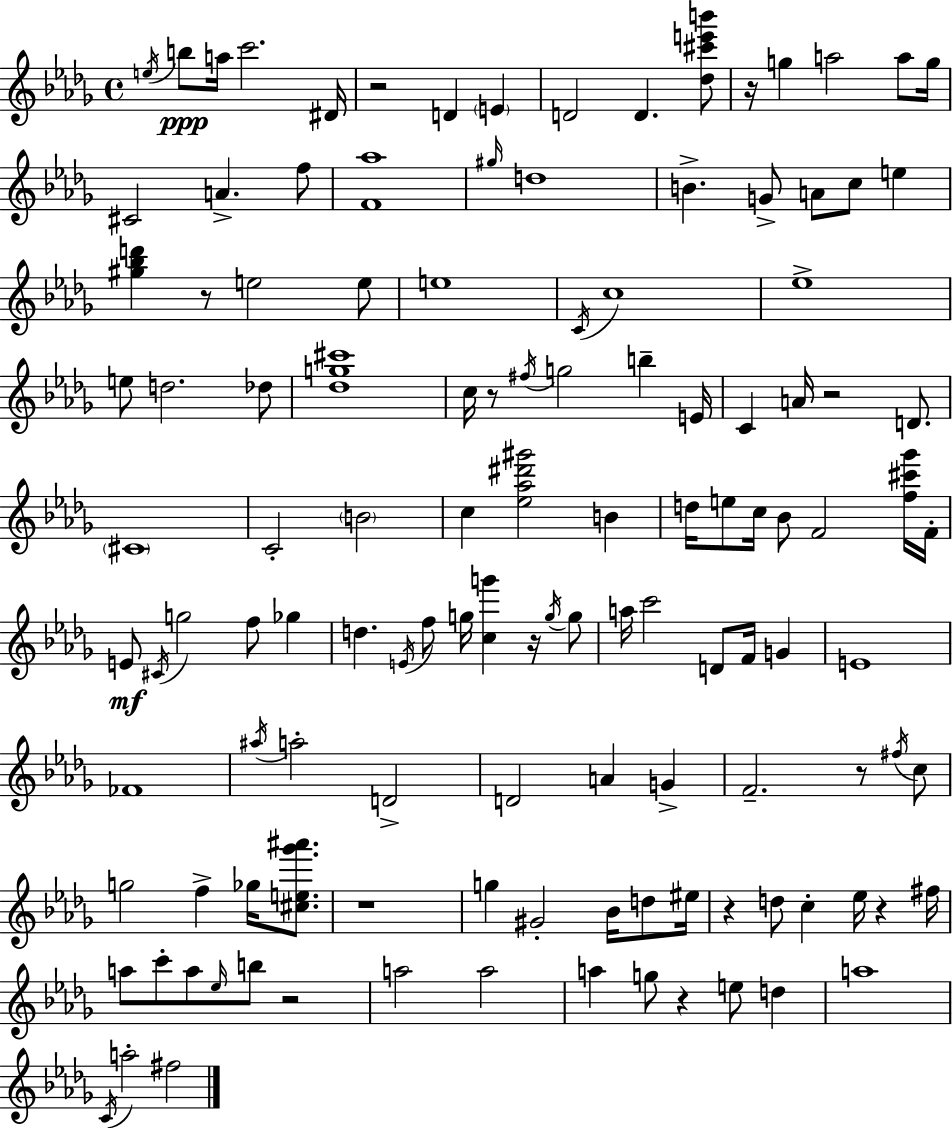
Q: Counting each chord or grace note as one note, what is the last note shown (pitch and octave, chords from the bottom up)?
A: F#5